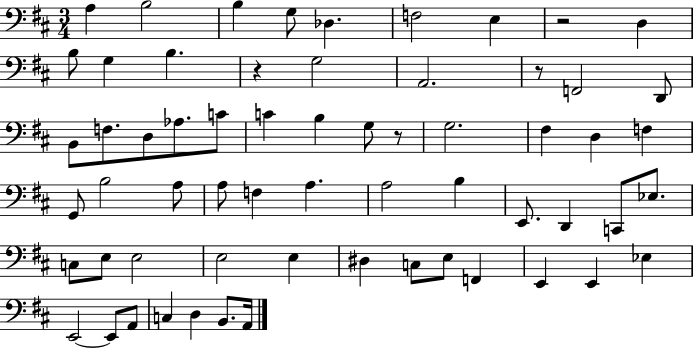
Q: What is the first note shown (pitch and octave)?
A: A3